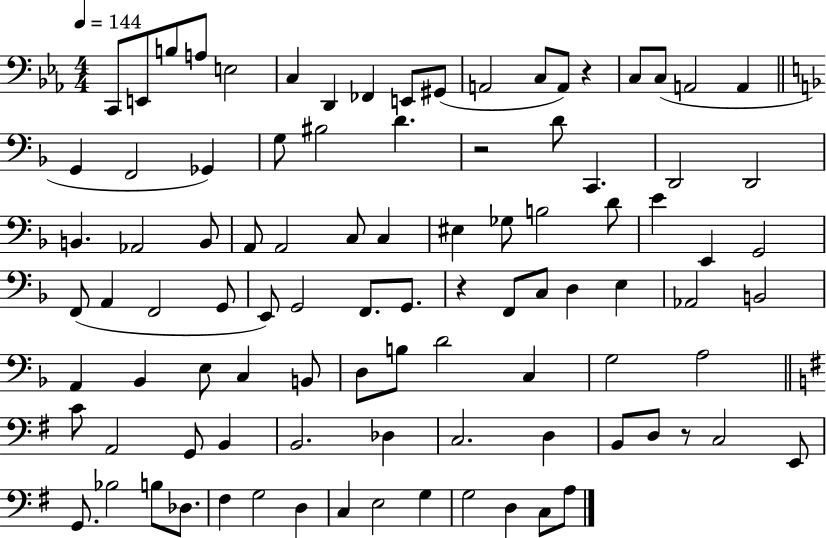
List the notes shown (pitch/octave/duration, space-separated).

C2/e E2/e B3/e A3/e E3/h C3/q D2/q Fb2/q E2/e G#2/e A2/h C3/e A2/e R/q C3/e C3/e A2/h A2/q G2/q F2/h Gb2/q G3/e B#3/h D4/q. R/h D4/e C2/q. D2/h D2/h B2/q. Ab2/h B2/e A2/e A2/h C3/e C3/q E#3/q Gb3/e B3/h D4/e E4/q E2/q G2/h F2/e A2/q F2/h G2/e E2/e G2/h F2/e. G2/e. R/q F2/e C3/e D3/q E3/q Ab2/h B2/h A2/q Bb2/q E3/e C3/q B2/e D3/e B3/e D4/h C3/q G3/h A3/h C4/e A2/h G2/e B2/q B2/h. Db3/q C3/h. D3/q B2/e D3/e R/e C3/h E2/e G2/e. Bb3/h B3/e Db3/e. F#3/q G3/h D3/q C3/q E3/h G3/q G3/h D3/q C3/e A3/e